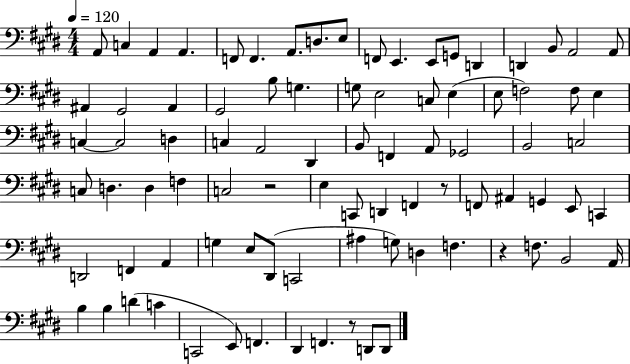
{
  \clef bass
  \numericTimeSignature
  \time 4/4
  \key e \major
  \tempo 4 = 120
  a,8 c4 a,4 a,4. | f,8 f,4. a,8. d8. e8 | f,8 e,4. e,8 g,8 d,4 | d,4 b,8 a,2 a,8 | \break ais,4 gis,2 ais,4 | gis,2 b8 g4. | g8 e2 c8 e4( | e8 f2) f8 e4 | \break c4~ c2 d4 | c4 a,2 dis,4 | b,8 f,4 a,8 ges,2 | b,2 c2 | \break c8 d4. d4 f4 | c2 r2 | e4 c,8 d,4 f,4 r8 | f,8 ais,4 g,4 e,8 c,4 | \break d,2 f,4 a,4 | g4 e8 dis,8( c,2 | ais4 g8) d4 f4. | r4 f8. b,2 a,16 | \break b4 b4 d'4( c'4 | c,2 e,8) f,4. | dis,4 f,4. r8 d,8 d,8 | \bar "|."
}